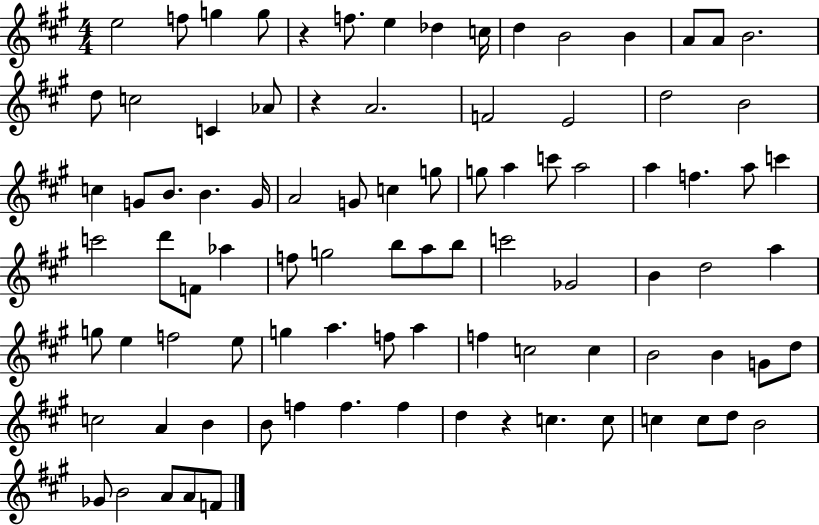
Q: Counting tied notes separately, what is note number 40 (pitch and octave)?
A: C6